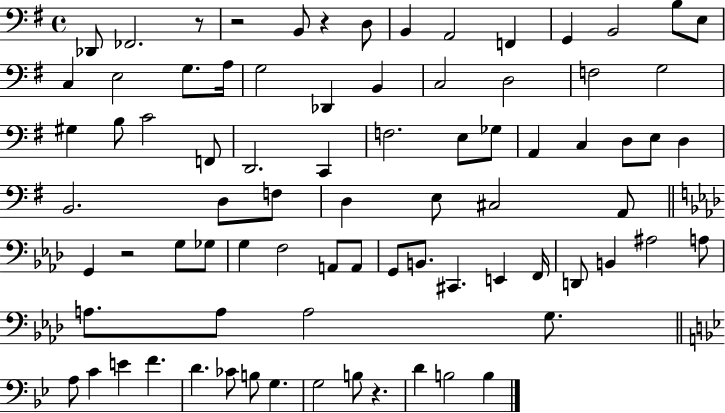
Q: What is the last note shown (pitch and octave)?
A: B3